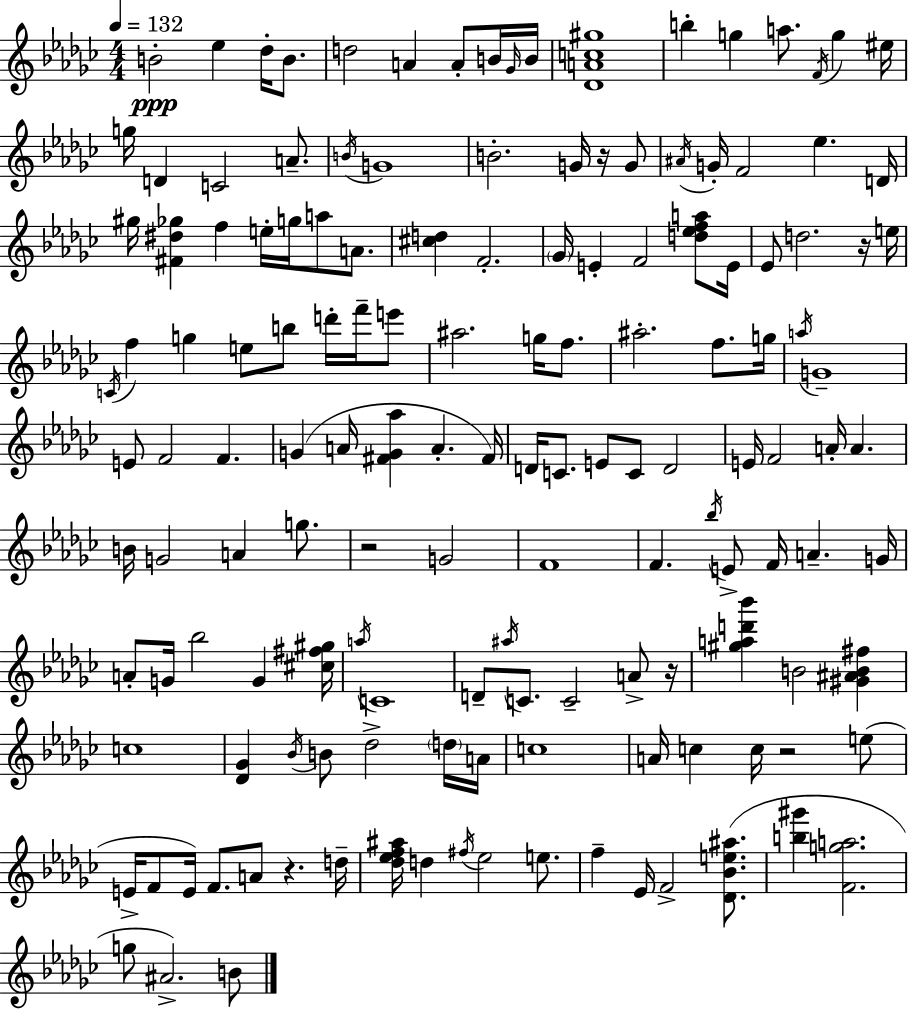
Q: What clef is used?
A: treble